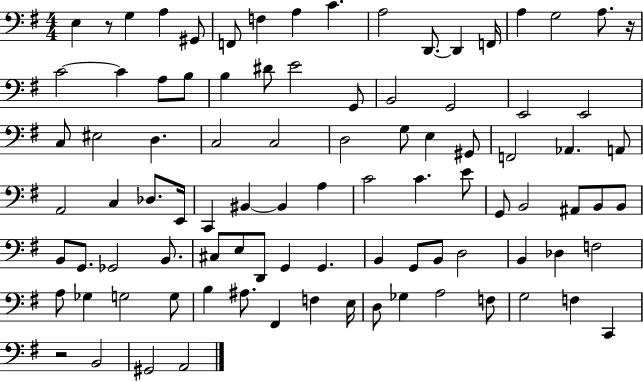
{
  \clef bass
  \numericTimeSignature
  \time 4/4
  \key g \major
  e4 r8 g4 a4 gis,8 | f,8 f4 a4 c'4. | a2 d,8.~ d,4 f,16 | a4 g2 a8. r16 | \break c'2~ c'4 a8 b8 | b4 dis'8 e'2 g,8 | b,2 g,2 | e,2 e,2 | \break c8 eis2 d4. | c2 c2 | d2 g8 e4 gis,8 | f,2 aes,4. a,8 | \break a,2 c4 des8. e,16 | c,4 bis,4~ bis,4 a4 | c'2 c'4. e'8 | g,8 b,2 ais,8 b,8 b,8 | \break b,8 g,8. ges,2 b,8. | cis8 e8 d,8 g,4 g,4. | b,4 g,8 b,8 d2 | b,4 des4 f2 | \break a8 ges4 g2 g8 | b4 ais8. fis,4 f4 e16 | d8 ges4 a2 f8 | g2 f4 c,4 | \break r2 b,2 | gis,2 a,2 | \bar "|."
}